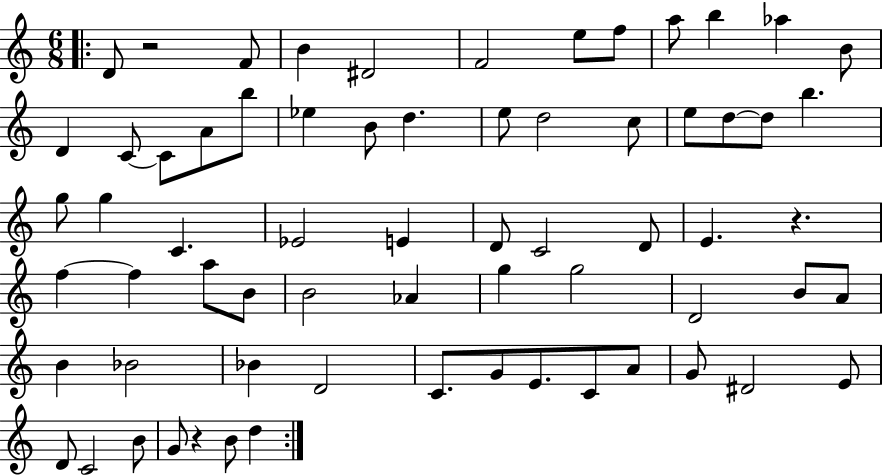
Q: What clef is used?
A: treble